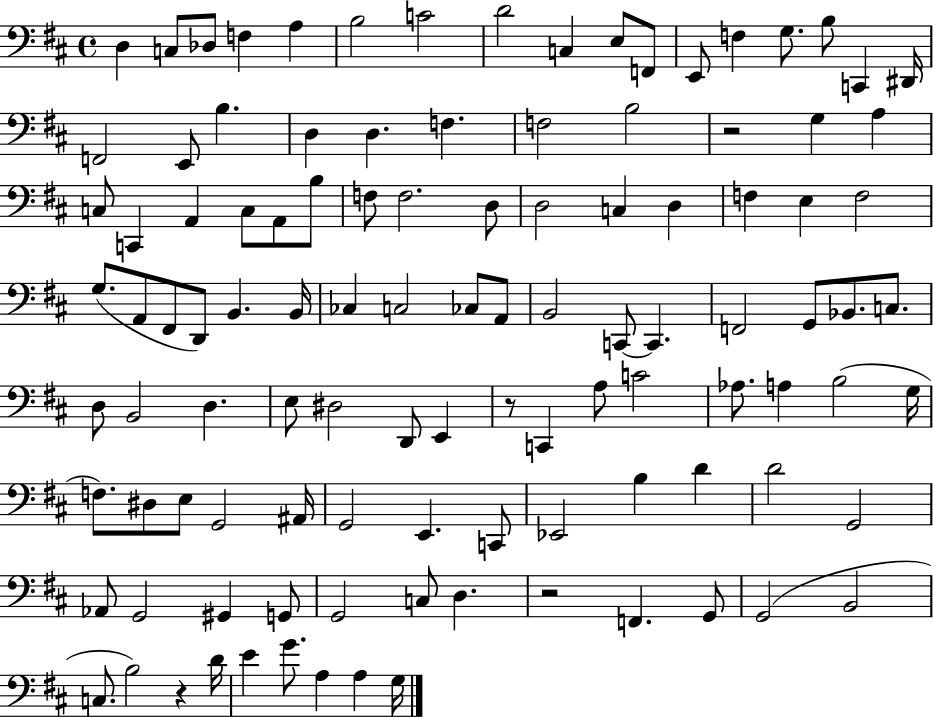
{
  \clef bass
  \time 4/4
  \defaultTimeSignature
  \key d \major
  d4 c8 des8 f4 a4 | b2 c'2 | d'2 c4 e8 f,8 | e,8 f4 g8. b8 c,4 dis,16 | \break f,2 e,8 b4. | d4 d4. f4. | f2 b2 | r2 g4 a4 | \break c8 c,4 a,4 c8 a,8 b8 | f8 f2. d8 | d2 c4 d4 | f4 e4 f2 | \break g8.( a,8 fis,8 d,8) b,4. b,16 | ces4 c2 ces8 a,8 | b,2 c,8~ c,4. | f,2 g,8 bes,8. c8. | \break d8 b,2 d4. | e8 dis2 d,8 e,4 | r8 c,4 a8 c'2 | aes8. a4 b2( g16 | \break f8.) dis8 e8 g,2 ais,16 | g,2 e,4. c,8 | ees,2 b4 d'4 | d'2 g,2 | \break aes,8 g,2 gis,4 g,8 | g,2 c8 d4. | r2 f,4. g,8 | g,2( b,2 | \break c8. b2) r4 d'16 | e'4 g'8. a4 a4 g16 | \bar "|."
}